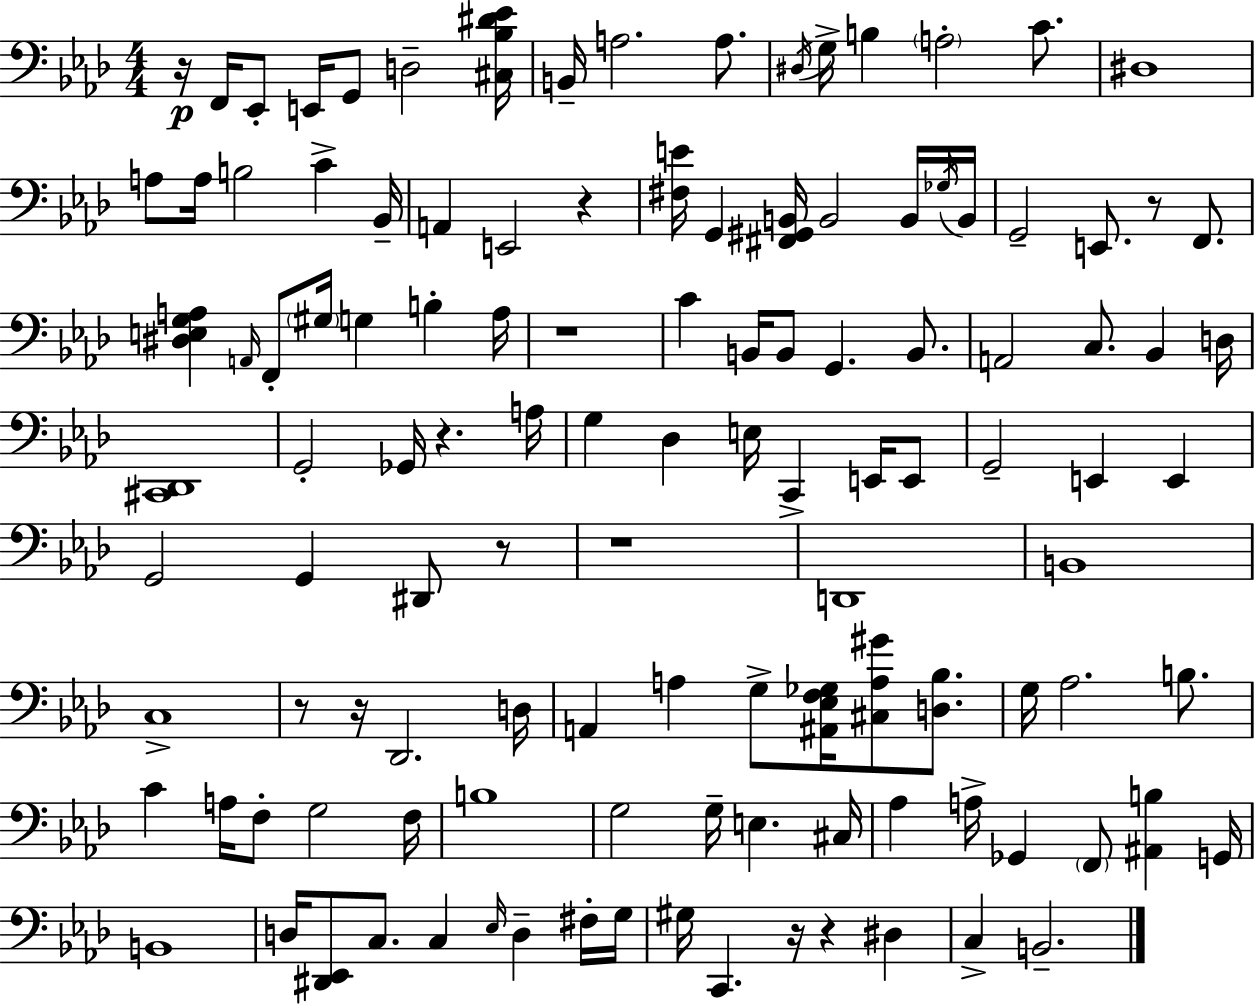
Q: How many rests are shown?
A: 11